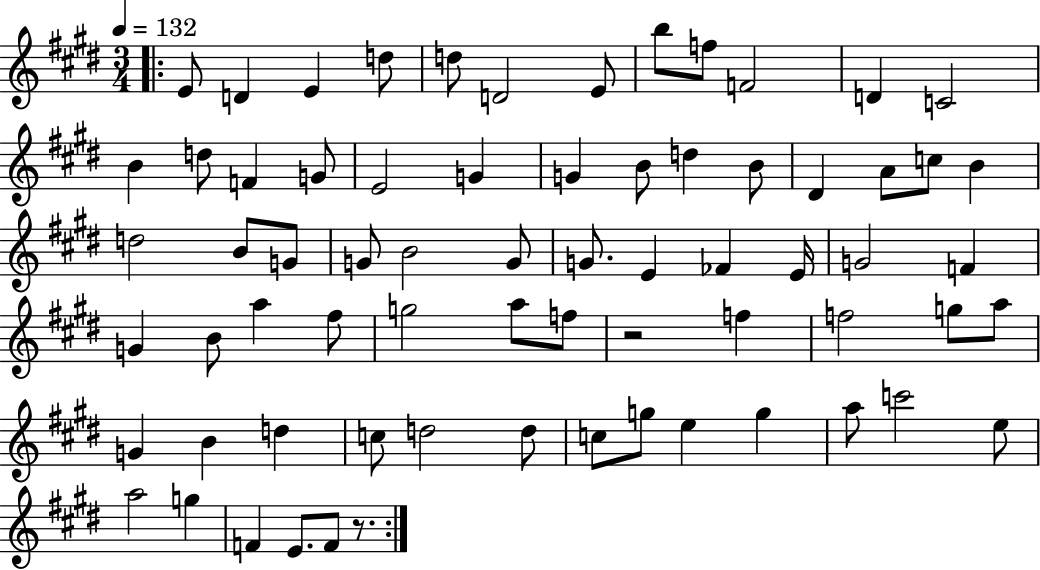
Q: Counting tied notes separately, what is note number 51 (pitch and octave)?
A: B4